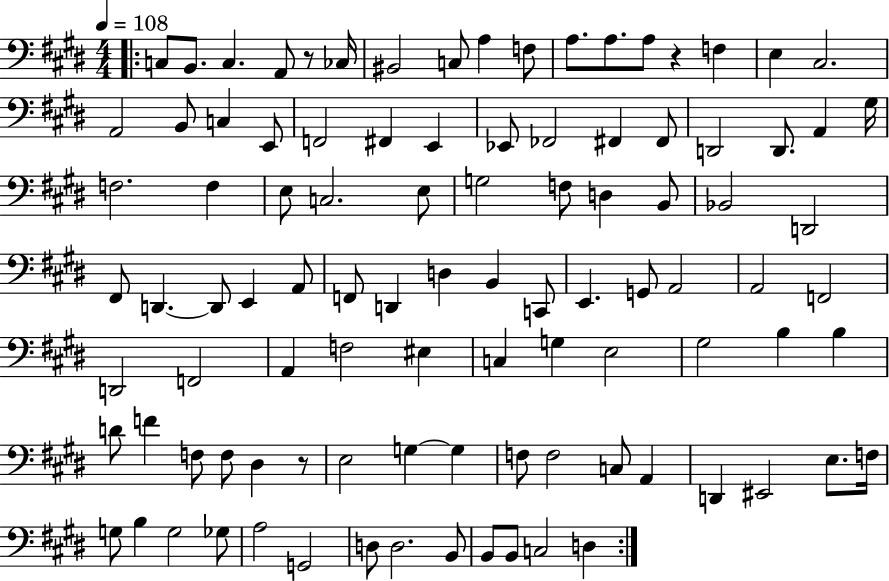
X:1
T:
M:4/4
L:1/8
Q:1/4=108
K:E clef=bass
|: =C, B,,3/2 =C,3 A,, z _C,/2 | ^B,,4 =C, A,2 =F, | A,3/2 A,3/2 A, z2 =F,2 | E,2 C,6 |
A,,4 B,, =C,2 E,, | =F,,4 ^F,,2 E,,2 | _E,, _F,,4 ^F,,2 ^F,, | =D,,4 =D,,3/2 A,,2 G,/2 |
=F,6 =F,2 | E, =C,6 E, | =G,4 =F, =D,2 B,, | _B,,4 =D,,4 |
F,, =D,,3- =D,, E,,2 A,, | =F,, =D,,2 =D,2 B,,2 =C,, | E,,3 =G,, A,,4 | A,,4 =F,,4 |
=D,,4 =F,,4 | A,,2 =F,4 ^E,2 | =C,2 =G,2 E,4 | G,4 B,2 B,2 |
=D =F2 =F, =F, ^D,2 z | E,4 =G,2- =G,2 | =F, =F,4 =C, A,,2 | =D,,2 ^E,,4 =E,3/2 =F,/2 |
=G, B,2 =G,4 _G, | A,4 =G,,4 | =D, =D,6 B,, | B,, B,, =C,4 =D,2 :|